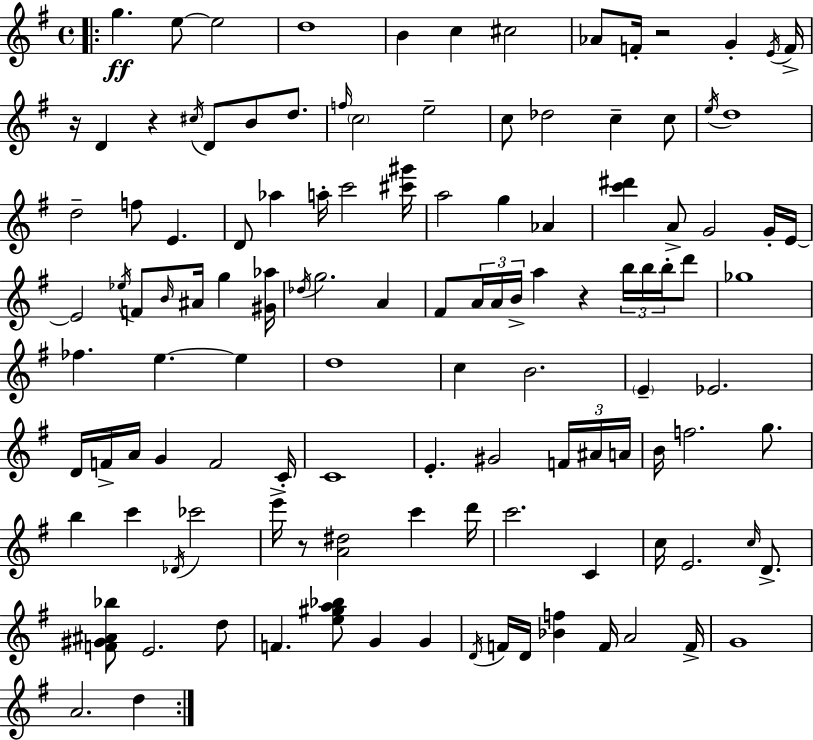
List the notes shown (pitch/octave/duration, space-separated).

G5/q. E5/e E5/h D5/w B4/q C5/q C#5/h Ab4/e F4/s R/h G4/q {E4/s} F4/s R/s D4/q R/q {C#5/s} D4/e B4/e D5/e. {F5/s} C5/h E5/h C5/e Db5/h C5/q C5/e {E5/s} D5/w D5/h F5/e E4/q. D4/e Ab5/q A5/s C6/h [C#6,G#6]/s A5/h G5/q Ab4/q [C6,D#6]/q A4/e G4/h G4/s E4/s E4/h {Eb5/s} F4/e {B4/s} A#4/s G5/q [G#4,Ab5]/s {Db5/s} G5/h. A4/q F#4/e 3(A4/s A4/s B4/s) A5/q R/q 3(B5/s B5/s B5/s) D6/e Gb5/w Fb5/q. E5/q. E5/q D5/w C5/q B4/h. E4/q Eb4/h. D4/s F4/s A4/s G4/q F4/h C4/s C4/w E4/q. G#4/h 3(F4/s A#4/s A4/s) B4/s F5/h. G5/e. B5/q C6/q {Db4/s} Cb6/h E6/s R/e [A4,D#5]/h C6/q D6/s C6/h. C4/q C5/s E4/h. {C5/s} D4/e. [F4,G#4,A#4,Bb5]/e E4/h. D5/e F4/q. [E5,G#5,A5,Bb5]/e G4/q G4/q {D4/s} F4/s D4/s [Bb4,F5]/q F4/s A4/h F4/s G4/w A4/h. D5/q